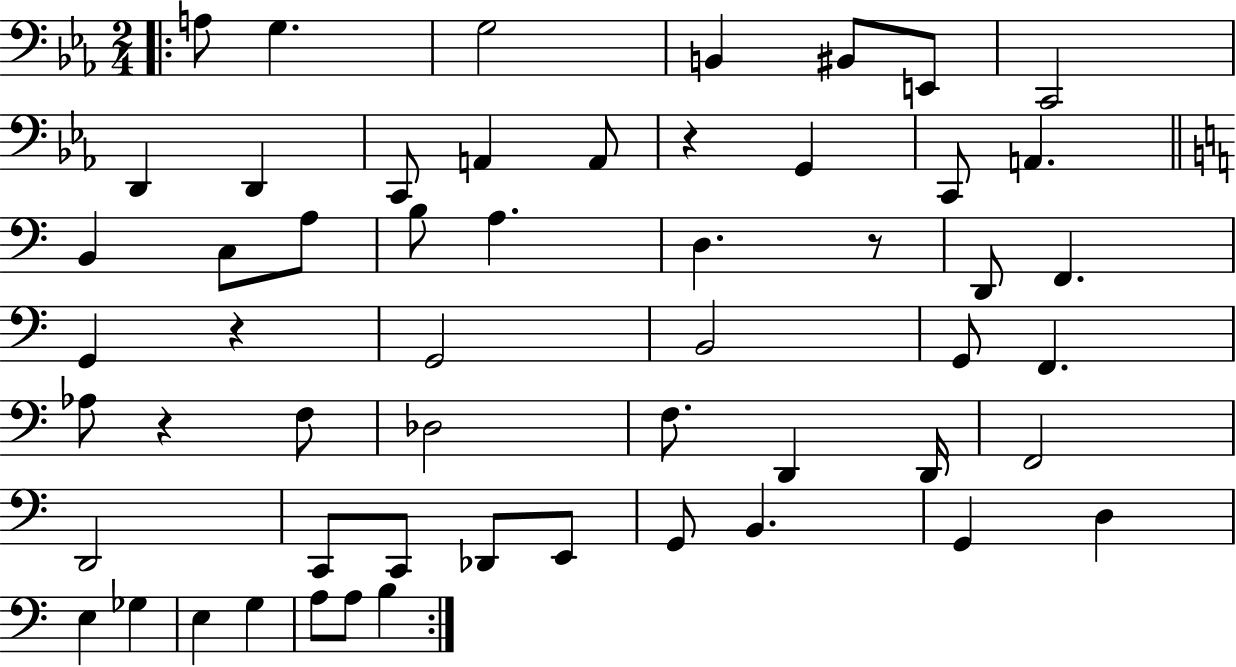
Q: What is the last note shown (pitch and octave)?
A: B3